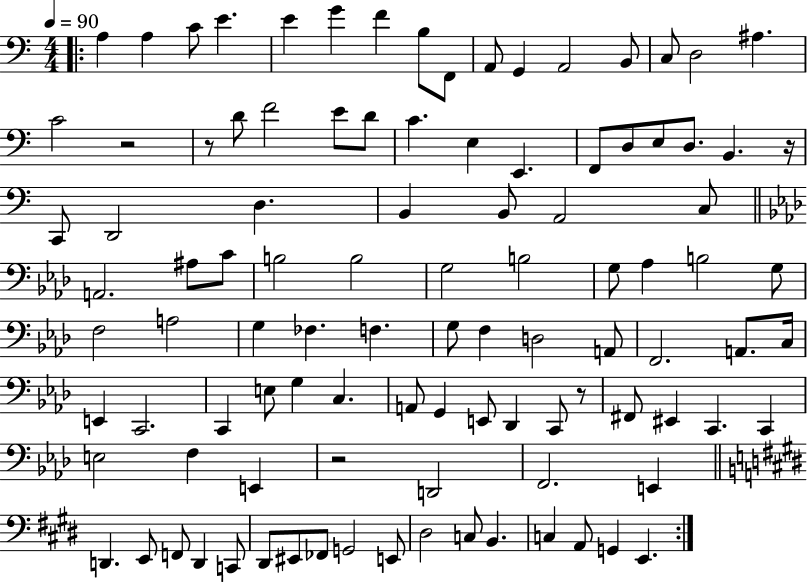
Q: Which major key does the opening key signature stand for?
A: C major